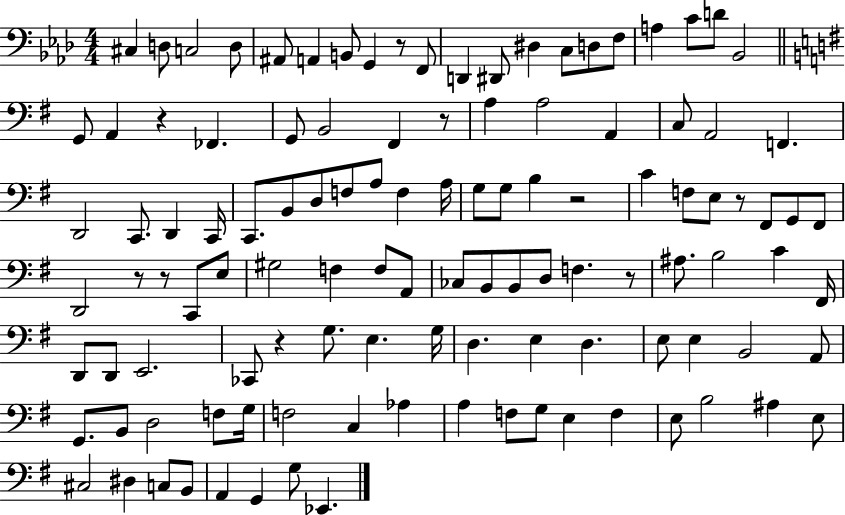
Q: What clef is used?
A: bass